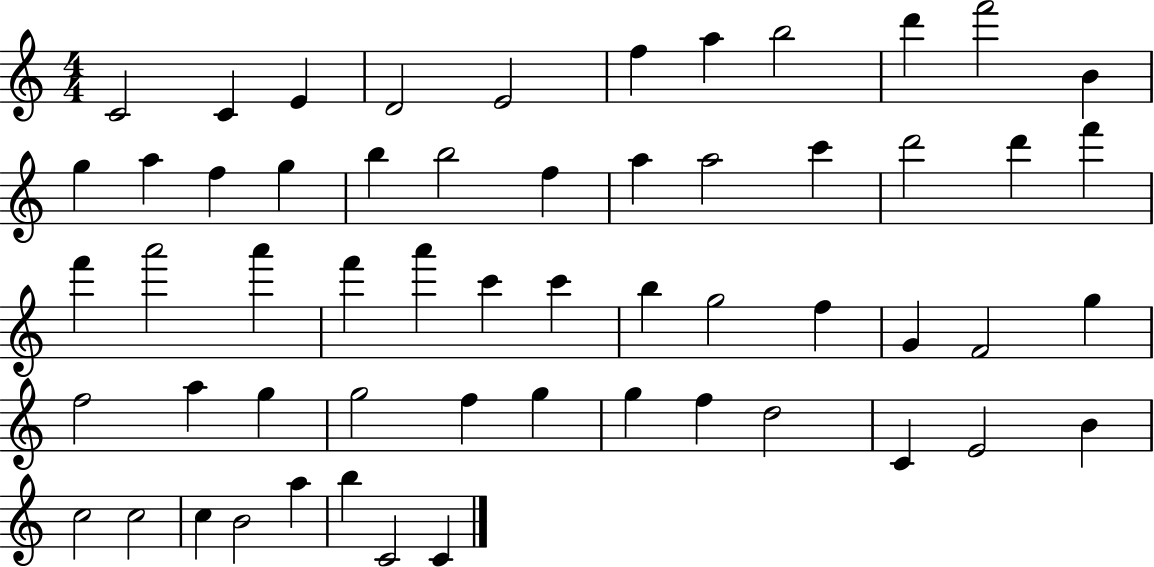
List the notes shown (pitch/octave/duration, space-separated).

C4/h C4/q E4/q D4/h E4/h F5/q A5/q B5/h D6/q F6/h B4/q G5/q A5/q F5/q G5/q B5/q B5/h F5/q A5/q A5/h C6/q D6/h D6/q F6/q F6/q A6/h A6/q F6/q A6/q C6/q C6/q B5/q G5/h F5/q G4/q F4/h G5/q F5/h A5/q G5/q G5/h F5/q G5/q G5/q F5/q D5/h C4/q E4/h B4/q C5/h C5/h C5/q B4/h A5/q B5/q C4/h C4/q